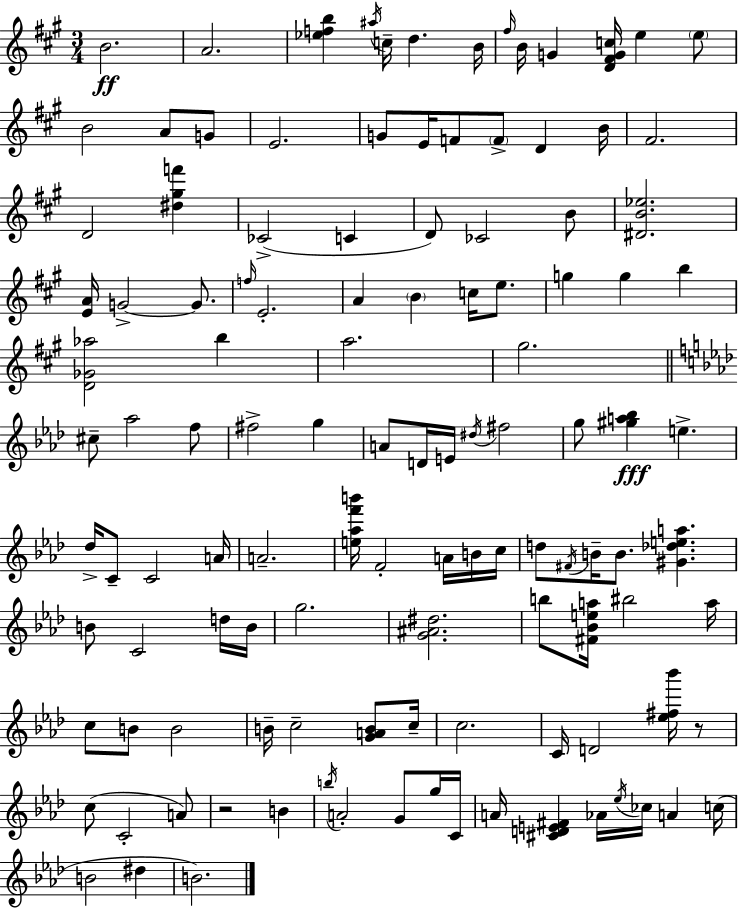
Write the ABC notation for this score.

X:1
T:
M:3/4
L:1/8
K:A
!ff!B6 | A6 | [_e=fb]2 {/^a/2} !tenuto!=c/2 d3 B/2 | {f/2} B/2 =G2 [DF=G=c]/2 e2 e |
B4 A =G | E6 | =G E/2 =F !accent!=F D2 B/2 | F6 |
D4 [^dg=f']2 | (!accent!_C4 =C2 | D) _C4 B | [^DB_e]6 |
[EA]/2 !accent!=G4- =G3/2 | {=f/2} .E6 | A2 B2 =c/2 e3/2 | =g2 =g2 b2 |
[D_G_a]4 b2 | a6 | g6 ||
K:Ab
!tenuto!^c a4 f | !accent!^f4 g2 | =A =D/2 =E/2 {/^d/2} ^f4 | g !fff![^g=ab]2 !accent!=e3 |
!accent!d/2 !tenuto!C C4 =A/2 | !tenuto!=A6 | [=eaf'=b']/2 .F4 =A/2 =B/2 c/2 | =d {/^F/2} !tenuto!=B/2 =B3/2 [^G_d=e=a]3 |
=B C4 =d/2 =B/2 | g6 | [G^A^d]6 | =b [^F_B=e=a]/2 ^b4 =a/2 |
c =B =B4 | !tenuto!=B/2 !tenuto!c4 [G=A=B] !tenuto!c/2 | c6 | C/2 =D4 [e^fb']/2 z |
(c .C4 =A) | z4 =B2 | {/=b/2} .=A4 G g/2 C/2 | =A/2 [^C=D=E^F]2 _A/2 {/_e/2} _c/2 =A2 (=c/2 |
=B4 ^d2 | =B6) |]